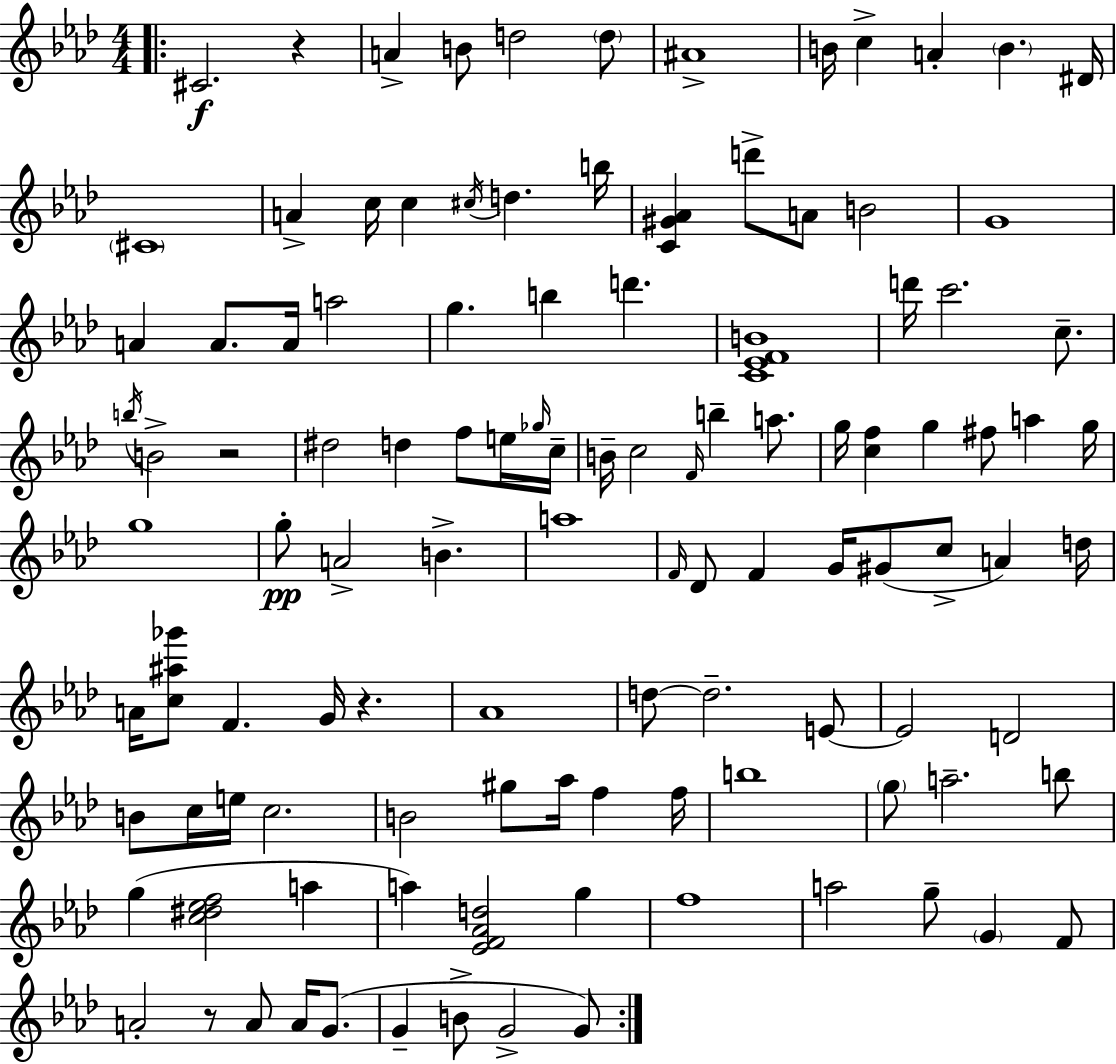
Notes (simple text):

C#4/h. R/q A4/q B4/e D5/h D5/e A#4/w B4/s C5/q A4/q B4/q. D#4/s C#4/w A4/q C5/s C5/q {C#5/s} D5/q. B5/s [C4,G#4,Ab4]/q D6/e A4/e B4/h G4/w A4/q A4/e. A4/s A5/h G5/q. B5/q D6/q. [C4,Eb4,F4,B4]/w D6/s C6/h. C5/e. {B5/s} B4/h R/h D#5/h D5/q F5/e E5/s {Gb5/s} C5/s B4/s C5/h {F4/s} B5/q A5/e. G5/s [C5,F5]/q G5/q F#5/e A5/q G5/s G5/w G5/e A4/h B4/q. A5/w {F4/s} Db4/e F4/q G4/s G#4/e C5/e A4/q D5/s A4/s [C5,A#5,Gb6]/e F4/q. G4/s R/q. Ab4/w D5/e D5/h. E4/e E4/h D4/h B4/e C5/s E5/s C5/h. B4/h G#5/e Ab5/s F5/q F5/s B5/w G5/e A5/h. B5/e G5/q [C5,D#5,Eb5,F5]/h A5/q A5/q [Eb4,F4,Ab4,D5]/h G5/q F5/w A5/h G5/e G4/q F4/e A4/h R/e A4/e A4/s G4/e. G4/q B4/e G4/h G4/e